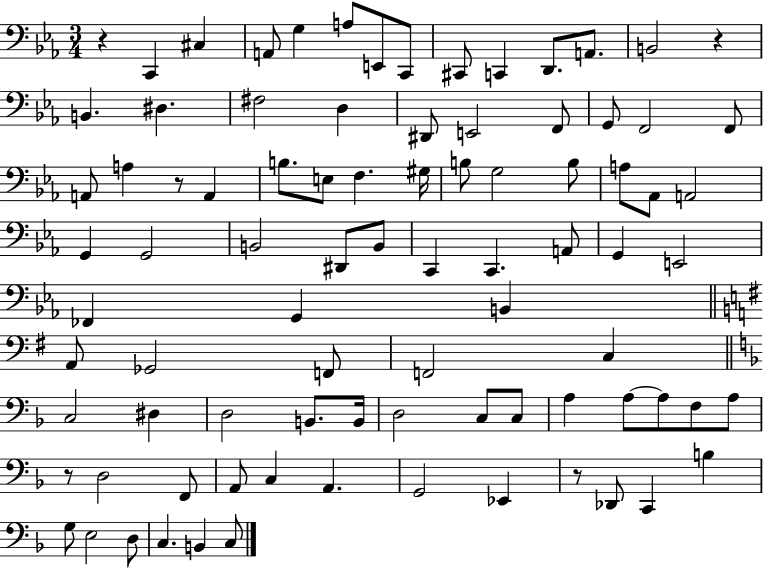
R/q C2/q C#3/q A2/e G3/q A3/e E2/e C2/e C#2/e C2/q D2/e. A2/e. B2/h R/q B2/q. D#3/q. F#3/h D3/q D#2/e E2/h F2/e G2/e F2/h F2/e A2/e A3/q R/e A2/q B3/e. E3/e F3/q. G#3/s B3/e G3/h B3/e A3/e Ab2/e A2/h G2/q G2/h B2/h D#2/e B2/e C2/q C2/q. A2/e G2/q E2/h Fb2/q G2/q B2/q A2/e Gb2/h F2/e F2/h C3/q C3/h D#3/q D3/h B2/e. B2/s D3/h C3/e C3/e A3/q A3/e A3/e F3/e A3/e R/e D3/h F2/e A2/e C3/q A2/q. G2/h Eb2/q R/e Db2/e C2/q B3/q G3/e E3/h D3/e C3/q. B2/q C3/e